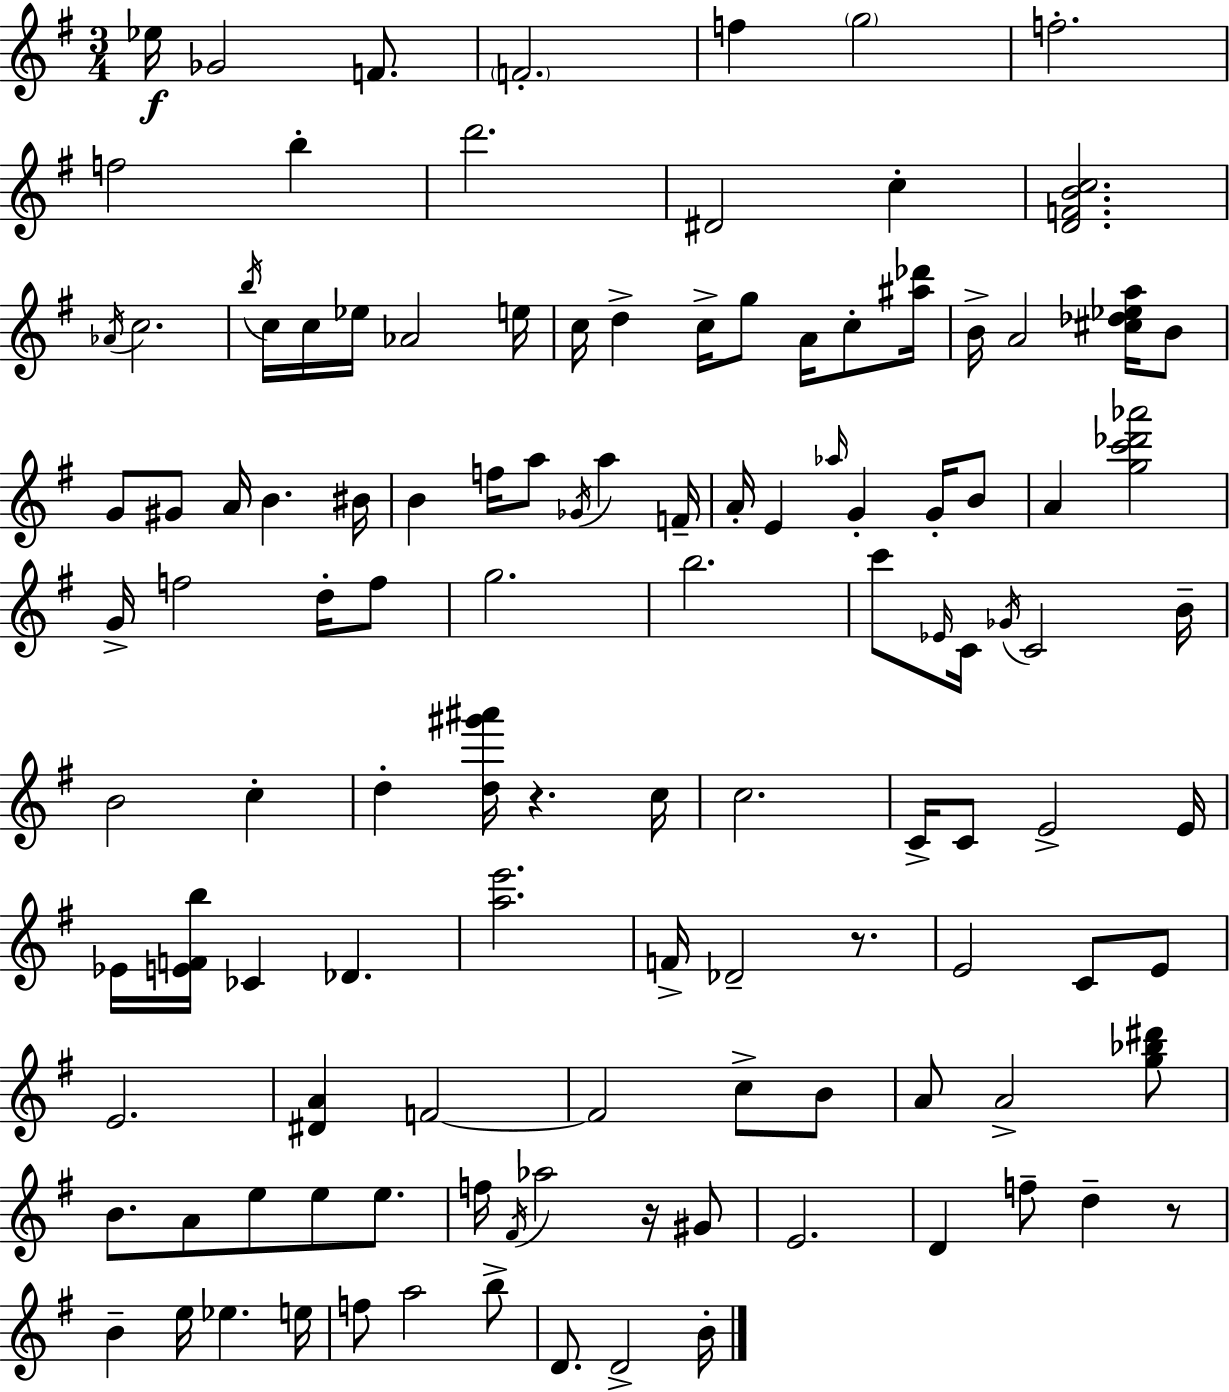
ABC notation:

X:1
T:
M:3/4
L:1/8
K:G
!f!_e/2 _G4 =F3/2 | .=F6 | =f2 g4 | .=f6 |
=f4 .b2 | d'6 | ^D4 .c2 | [D=FBc]6 |
{/_A/2} c6 | {/b/2} c/2 c/2 _e/2 _A4 =e/2 | c/2 !accent!d2 !accent!c/2 g A/2 .c [^a_d']/2 | !accent!B/2 A4 [^c_d_ea]/2 B |
G ^G A/2 B3 ^B/2 | B2 =f/2 a {/_G/2} a2 !tenuto!=F/2 | .A/2 E2 {_a/2} .G2 .G/2 B | A2 [gc'_d'_a']4 |
!accent!G/2 =f4 .d/2 =f | g6 | b6 | c' {_E/2} C/2 {/_G/2} C4 !tenuto!B/2 |
B4 .c2 | .d2 [d^g'^a']/2 z3 c/2 | c6 | !accent!C/2 C !accent!E4 E/2 |
_E/2 [=E=Fb]/2 _C2 _D3 | [ae']6 | !accent!=F/2 !tenuto!_D4 z3/2 | E4 C E |
E6 | [^DA]2 =F4- | =F4 !accent!c B | A !accent!A4 [g_b^d'] |
B3/2 A e e e3/2 | =f/2 {/^F/2} _a4 z/2 ^G | E6 | D2 !tenuto!=f !tenuto!d2 z |
!tenuto!B2 e/2 _e3 =e/2 | =f a4 !accent!b | D3/2 !accent!D4 .B/2 |]